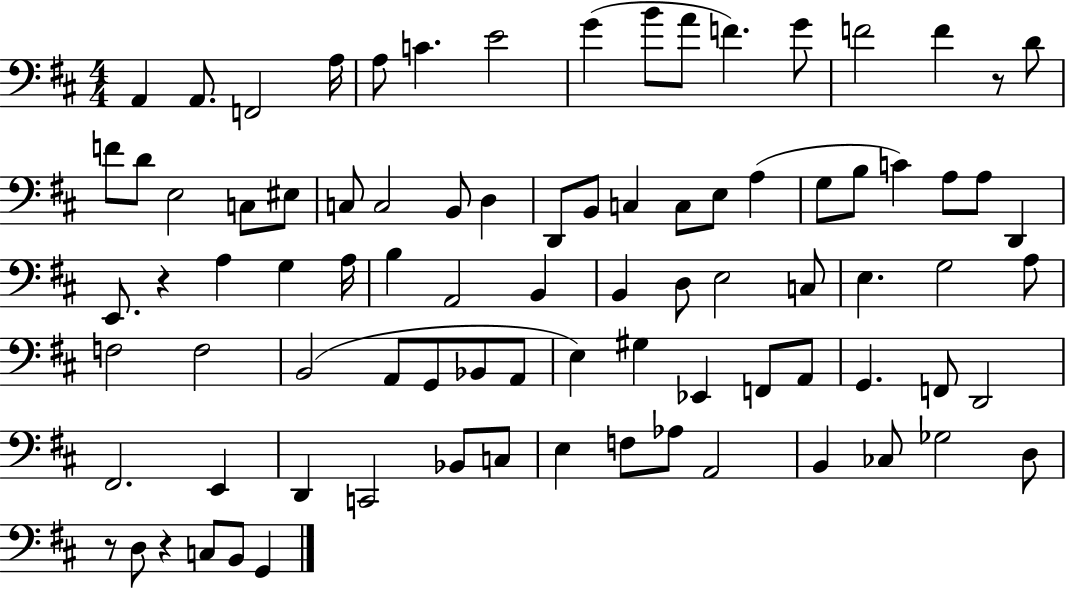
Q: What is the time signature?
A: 4/4